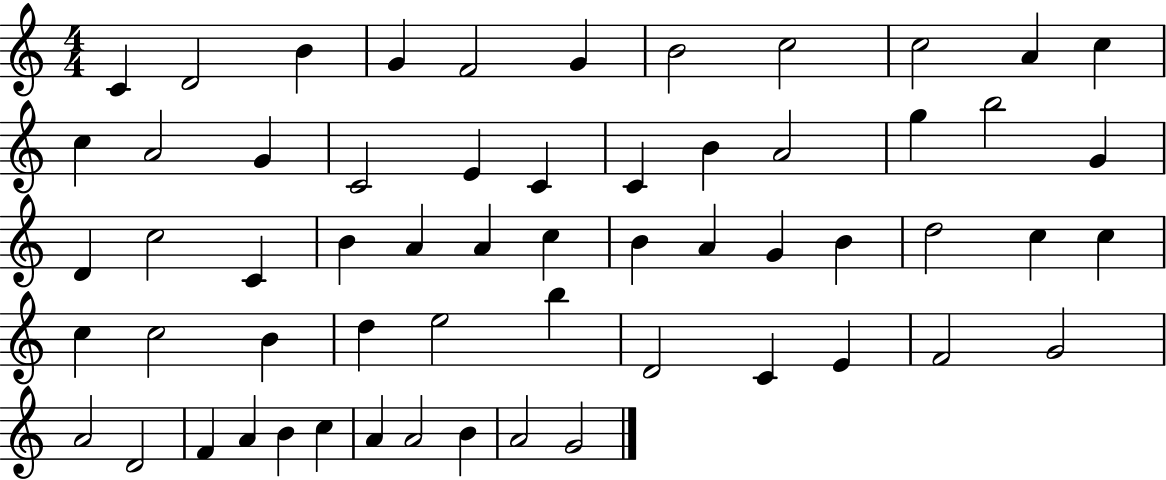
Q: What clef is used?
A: treble